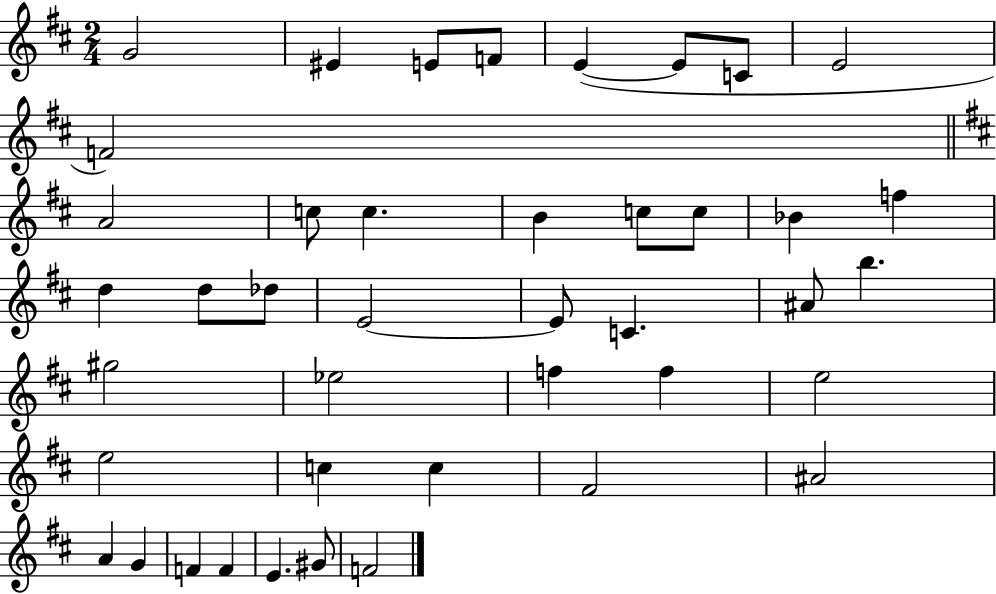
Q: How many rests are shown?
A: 0